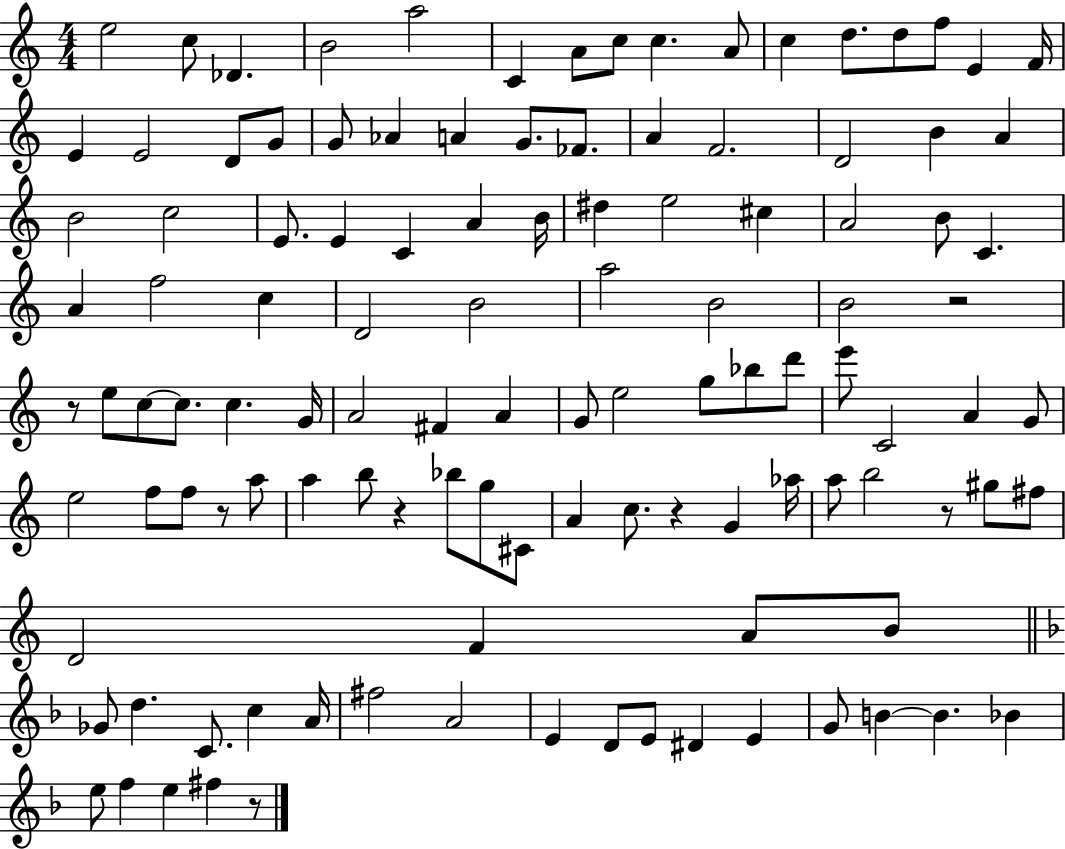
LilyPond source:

{
  \clef treble
  \numericTimeSignature
  \time 4/4
  \key c \major
  e''2 c''8 des'4. | b'2 a''2 | c'4 a'8 c''8 c''4. a'8 | c''4 d''8. d''8 f''8 e'4 f'16 | \break e'4 e'2 d'8 g'8 | g'8 aes'4 a'4 g'8. fes'8. | a'4 f'2. | d'2 b'4 a'4 | \break b'2 c''2 | e'8. e'4 c'4 a'4 b'16 | dis''4 e''2 cis''4 | a'2 b'8 c'4. | \break a'4 f''2 c''4 | d'2 b'2 | a''2 b'2 | b'2 r2 | \break r8 e''8 c''8~ c''8. c''4. g'16 | a'2 fis'4 a'4 | g'8 e''2 g''8 bes''8 d'''8 | e'''8 c'2 a'4 g'8 | \break e''2 f''8 f''8 r8 a''8 | a''4 b''8 r4 bes''8 g''8 cis'8 | a'4 c''8. r4 g'4 aes''16 | a''8 b''2 r8 gis''8 fis''8 | \break d'2 f'4 a'8 b'8 | \bar "||" \break \key d \minor ges'8 d''4. c'8. c''4 a'16 | fis''2 a'2 | e'4 d'8 e'8 dis'4 e'4 | g'8 b'4~ b'4. bes'4 | \break e''8 f''4 e''4 fis''4 r8 | \bar "|."
}